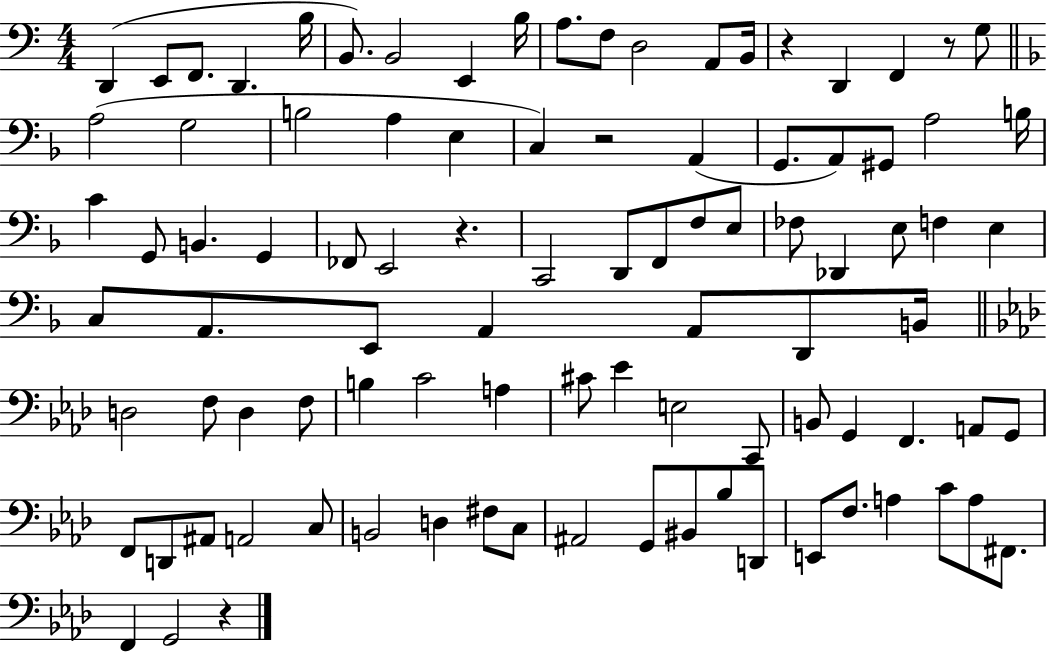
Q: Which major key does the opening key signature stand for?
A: C major